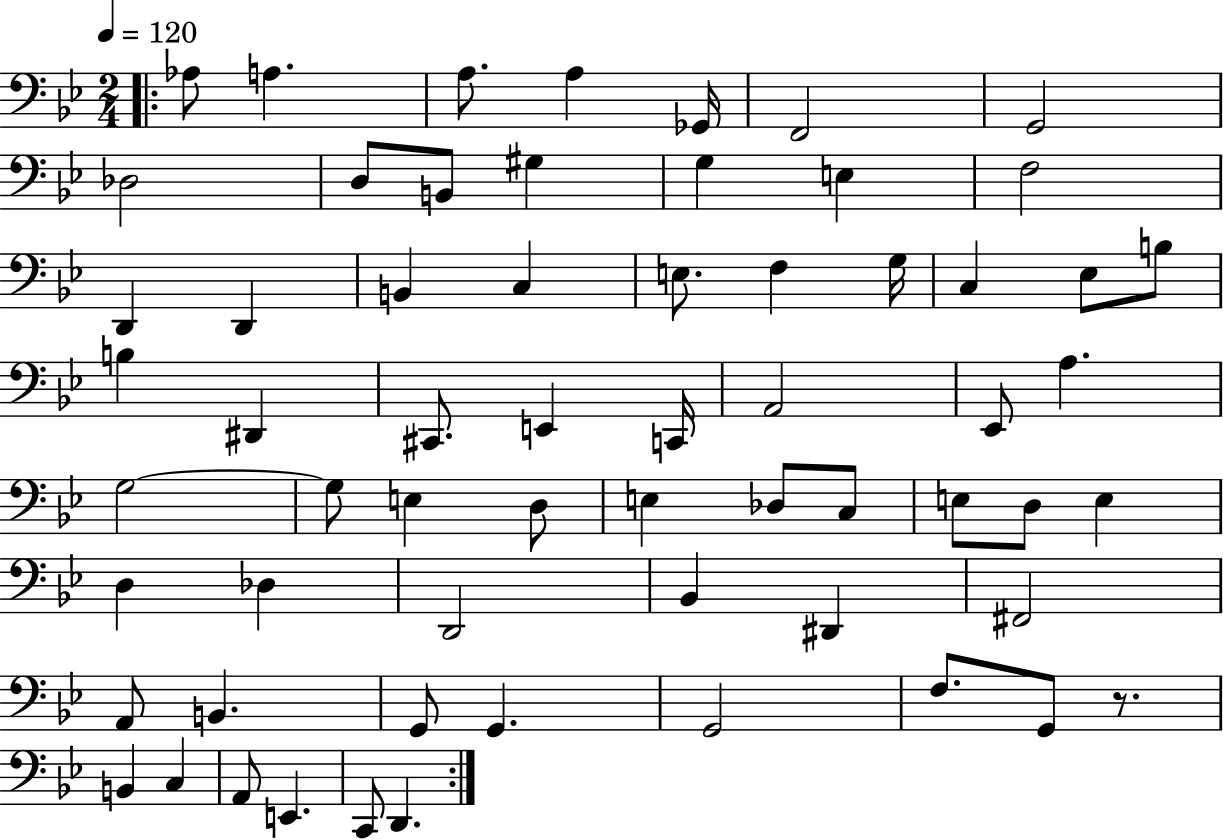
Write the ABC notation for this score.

X:1
T:
M:2/4
L:1/8
Q:1/4=120
K:Bb clef=bass
|: _A, =A,3 | A,3/2 A,2 _G,,/2 | F,,4 | G,,4 |
_D,4 | D, =B,, ^G,2 | G,2 =E,2 | F,4 |
D,,2 D,,2 | =B,,2 C,2 | =E,3/2 F,2 G,/2 | C,2 E, =B, |
=B,2 ^D,,2 | ^C,,3/2 =E,,2 =C,,/2 | A,,4 | E,, A,3 |
G,4- | G, =E,2 D, | =E,2 _D, C, | =E, D, =E,2 |
D,2 _D,2 | D,,4 | B,,2 ^D,,2 | ^F,,4 |
A,, =B,,3 | G,, G,,3 | G,,4 | F,3/2 G,, z3/2 |
=B,,2 C,2 | A,, =E,,3 | C,, D,,3 :|